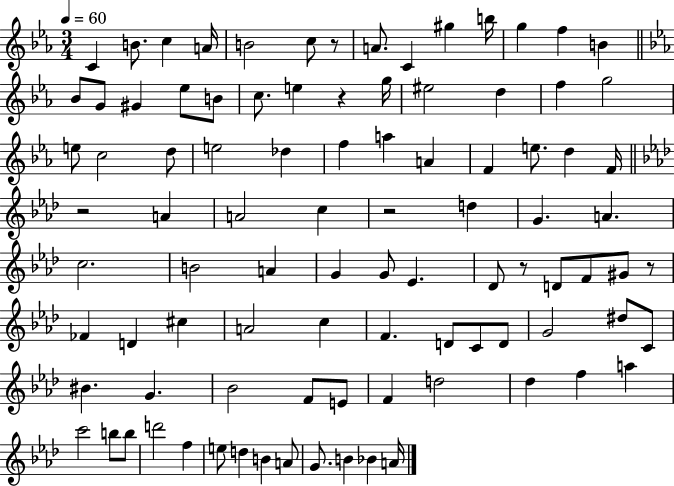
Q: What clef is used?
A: treble